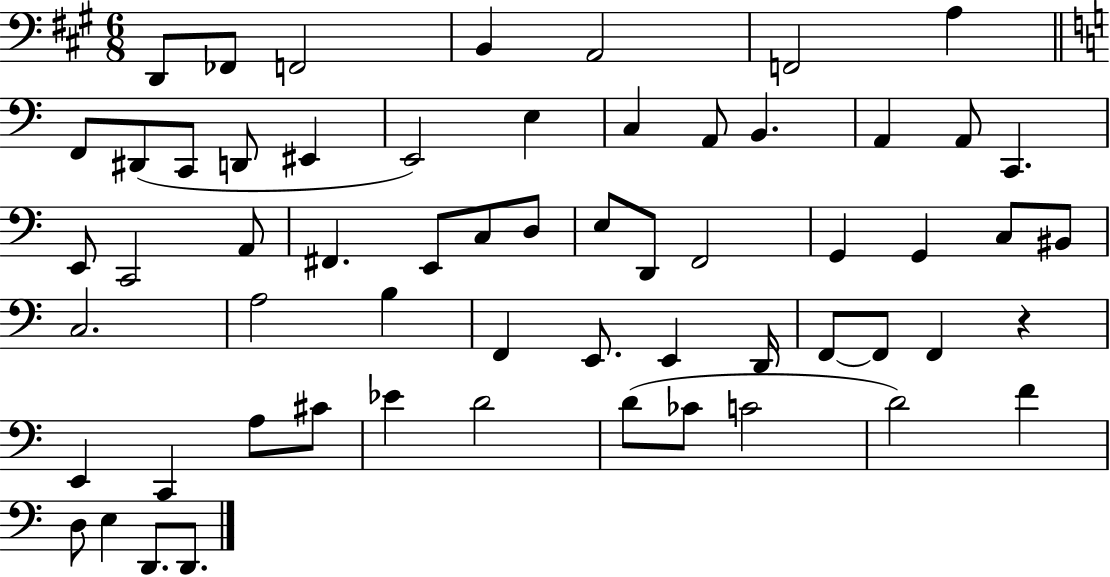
X:1
T:
M:6/8
L:1/8
K:A clef=bass
D,, _F,, =F,,4 | B,,2 A,,4 | =F,,4 A,2 ||
K:C clef=bass
F,, (^D,, C,, =D,, ^E,,2 | E,,4) E,2 | C,2 A,, B,,3 | A,,2 A,, C,,3 |
E,, C,,4 A,, | ^F,,3 E,, C, D, | E, D,, F,,4 | G,,2 G,,2 C, ^B,, |
C,6 | A,4 B,2 | F,,2 E,,3/2 E,,2 D,,/2 | F,,- F,, F,,2 z2 |
E,,2 C,,2 A, ^C | _E2 D4 | (D _C =C4 | D4) F2 |
D, E,2 D,,3/2 D,,3/2 |]